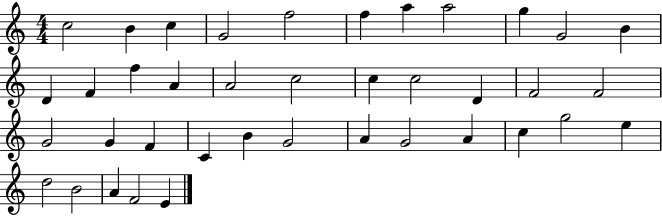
{
  \clef treble
  \numericTimeSignature
  \time 4/4
  \key c \major
  c''2 b'4 c''4 | g'2 f''2 | f''4 a''4 a''2 | g''4 g'2 b'4 | \break d'4 f'4 f''4 a'4 | a'2 c''2 | c''4 c''2 d'4 | f'2 f'2 | \break g'2 g'4 f'4 | c'4 b'4 g'2 | a'4 g'2 a'4 | c''4 g''2 e''4 | \break d''2 b'2 | a'4 f'2 e'4 | \bar "|."
}